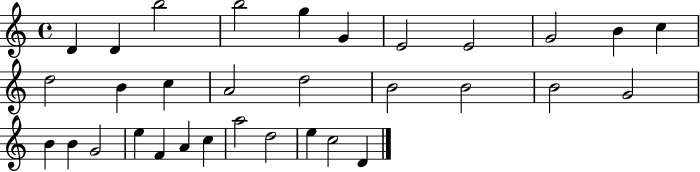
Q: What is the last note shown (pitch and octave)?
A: D4